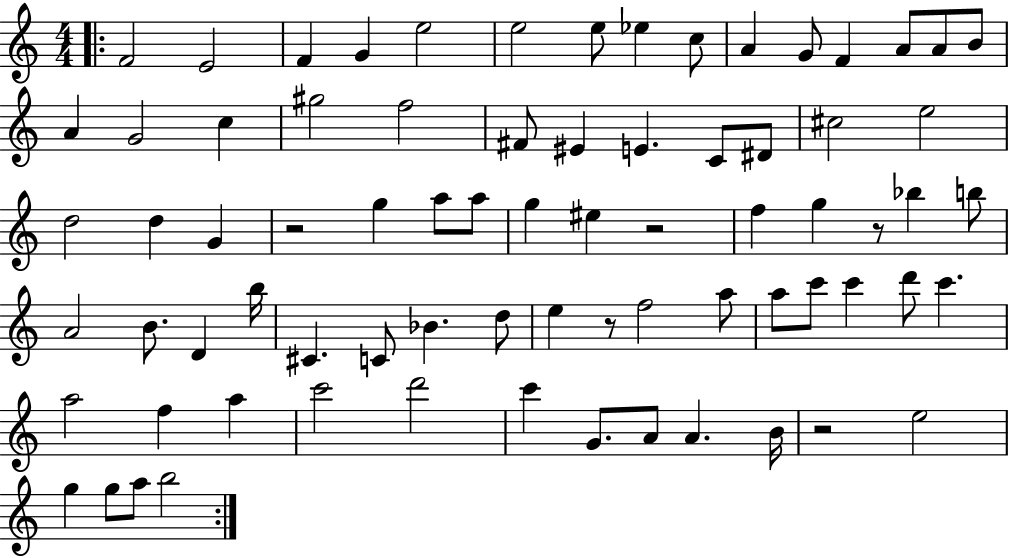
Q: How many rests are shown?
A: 5